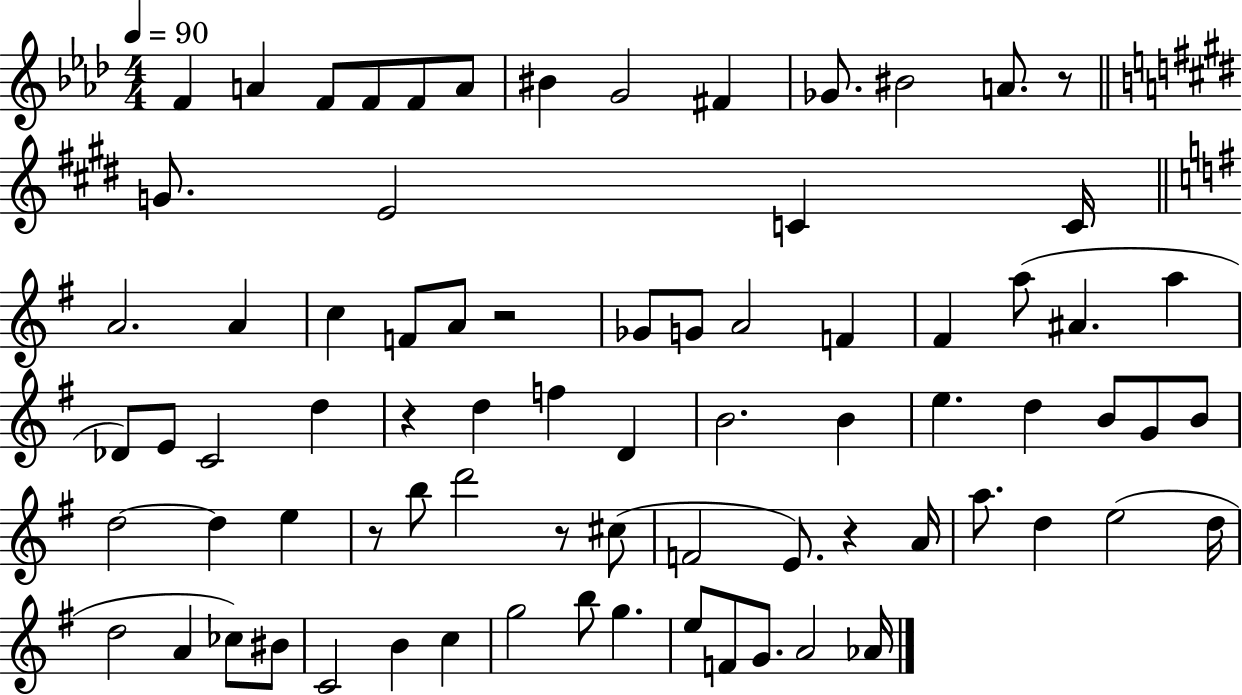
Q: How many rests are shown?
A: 6